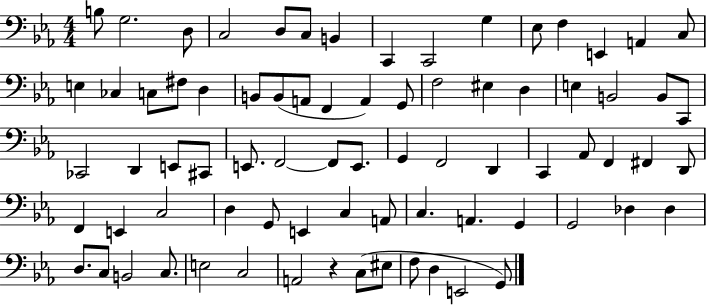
X:1
T:
M:4/4
L:1/8
K:Eb clef=bass
=B, G,6 D, | C,4 D, C, =B,,2 | C,,2 C,,4 G,2 | E, F,2 =E,,2 =A,,2 C, |
=E,2 _C,2 =C, ^F, D,2 | =B,, (=B,, =A,, F,,2 =A,,2) G,, | F,4 ^E,2 D,2 | =E,2 =B,,4 =B,, C,, |
_C,,4 D,,2 =E,, ^C,, | =E,,3/2 F,,4- F,, =E,,3/2 | G,,2 F,,4 D,,2 | C,,2 A,, F,,2 ^F,,2 D,, |
F,,2 =E,,2 C,4 | D,2 G,, =E,,2 C,2 =A,, | C,3 =A,,3 G,,2 | G,,4 _D,2 _D,2 |
D,3/2 C, =B,,4 C,3/2 | =E,4 C,4 | =A,,4 z2 (C, ^E, | F, D,2 =E,,4 G,,) |]